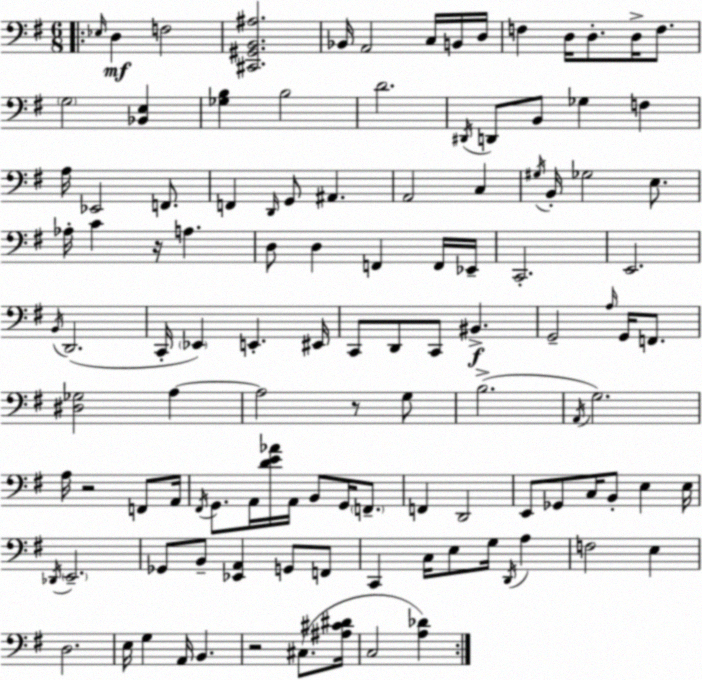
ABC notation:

X:1
T:
M:6/8
L:1/8
K:Em clef=bass
|: {_E,/2} !mf!D,2 =F,4 | [^C,,^G,,B,,^A,]6 | _B,,/2 A,,4 C,/2 =B,,/2 D,/2 | =F,2 D,/2 .D,3/2 !accent!D,/2 =F,3/2 |
G,4 [_B,,E,]2 | [_G,B,]2 B,4 | D6 | {/^D,,/2} =D,, B,, _G,2 =F,2 |
A,/2 _E,,4 =F,,3/2 | =F,,2 {D,,/2} G,, ^A,,3 | A,,4 C,2 | {/^G,/2} .B,,/2 _G,4 E,3/2 |
._A,/2 C2 z/2 =A,3 | D, D,2 =F,,2 =F,,/2 !tenuto!_E,,/2 | .C,,6 | E,,6 |
{/B,,/2} (D,,6 | .C,,/2 _E,,2) .=E,,3 ^E,,/2 | C,, D,, C,, !f!!accent!^B,,3 | !tenuto!G,,4 {A,/2} G,,/2 =F,,3/2 |
[^D,_G,]4 A,2- | A,4 z G, | (!accent!B,6 | {/A,,/2} G,6) |
A,/2 z4 =F,, A,,/2 | {/F,,/2} G,,3/2 A,,/2 [DE_A]/2 =A,,/2 B,, G,,/2 !tenuto!=F,,3/2 | =F,,2 D,,4 | E,, _G,, C,/2 .B,, E,2 E,/2 |
{/_D,,/2} !tenuto!E,,6 | _G,, !tenuto!B,, [_E,,A,,]2 =G,, =F,, | C,,2 C,/2 E, G,/2 {/D,,/2} A,2 | =F,4 E,2 |
D,6 | E,/2 G,2 A,,/2 B,,3 | z4 (^C,3/2 [^A,^C^D]/2 | C,4 [A,_D]2) :|